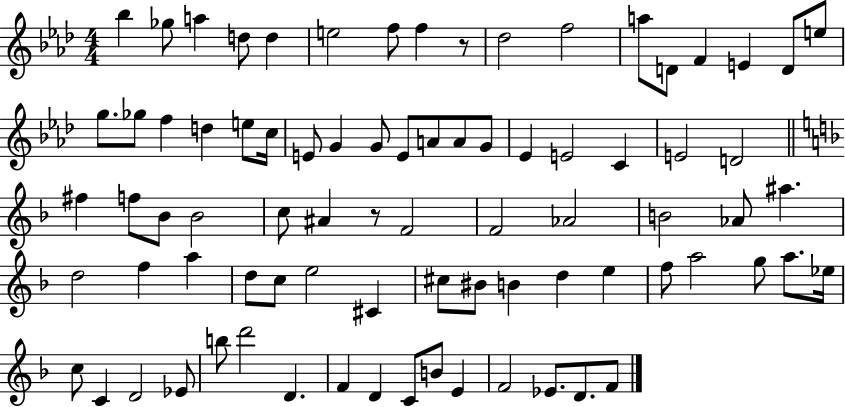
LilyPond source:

{
  \clef treble
  \numericTimeSignature
  \time 4/4
  \key aes \major
  bes''4 ges''8 a''4 d''8 d''4 | e''2 f''8 f''4 r8 | des''2 f''2 | a''8 d'8 f'4 e'4 d'8 e''8 | \break g''8. ges''8 f''4 d''4 e''8 c''16 | e'8 g'4 g'8 e'8 a'8 a'8 g'8 | ees'4 e'2 c'4 | e'2 d'2 | \break \bar "||" \break \key d \minor fis''4 f''8 bes'8 bes'2 | c''8 ais'4 r8 f'2 | f'2 aes'2 | b'2 aes'8 ais''4. | \break d''2 f''4 a''4 | d''8 c''8 e''2 cis'4 | cis''8 bis'8 b'4 d''4 e''4 | f''8 a''2 g''8 a''8. ees''16 | \break c''8 c'4 d'2 ees'8 | b''8 d'''2 d'4. | f'4 d'4 c'8 b'8 e'4 | f'2 ees'8. d'8. f'8 | \break \bar "|."
}